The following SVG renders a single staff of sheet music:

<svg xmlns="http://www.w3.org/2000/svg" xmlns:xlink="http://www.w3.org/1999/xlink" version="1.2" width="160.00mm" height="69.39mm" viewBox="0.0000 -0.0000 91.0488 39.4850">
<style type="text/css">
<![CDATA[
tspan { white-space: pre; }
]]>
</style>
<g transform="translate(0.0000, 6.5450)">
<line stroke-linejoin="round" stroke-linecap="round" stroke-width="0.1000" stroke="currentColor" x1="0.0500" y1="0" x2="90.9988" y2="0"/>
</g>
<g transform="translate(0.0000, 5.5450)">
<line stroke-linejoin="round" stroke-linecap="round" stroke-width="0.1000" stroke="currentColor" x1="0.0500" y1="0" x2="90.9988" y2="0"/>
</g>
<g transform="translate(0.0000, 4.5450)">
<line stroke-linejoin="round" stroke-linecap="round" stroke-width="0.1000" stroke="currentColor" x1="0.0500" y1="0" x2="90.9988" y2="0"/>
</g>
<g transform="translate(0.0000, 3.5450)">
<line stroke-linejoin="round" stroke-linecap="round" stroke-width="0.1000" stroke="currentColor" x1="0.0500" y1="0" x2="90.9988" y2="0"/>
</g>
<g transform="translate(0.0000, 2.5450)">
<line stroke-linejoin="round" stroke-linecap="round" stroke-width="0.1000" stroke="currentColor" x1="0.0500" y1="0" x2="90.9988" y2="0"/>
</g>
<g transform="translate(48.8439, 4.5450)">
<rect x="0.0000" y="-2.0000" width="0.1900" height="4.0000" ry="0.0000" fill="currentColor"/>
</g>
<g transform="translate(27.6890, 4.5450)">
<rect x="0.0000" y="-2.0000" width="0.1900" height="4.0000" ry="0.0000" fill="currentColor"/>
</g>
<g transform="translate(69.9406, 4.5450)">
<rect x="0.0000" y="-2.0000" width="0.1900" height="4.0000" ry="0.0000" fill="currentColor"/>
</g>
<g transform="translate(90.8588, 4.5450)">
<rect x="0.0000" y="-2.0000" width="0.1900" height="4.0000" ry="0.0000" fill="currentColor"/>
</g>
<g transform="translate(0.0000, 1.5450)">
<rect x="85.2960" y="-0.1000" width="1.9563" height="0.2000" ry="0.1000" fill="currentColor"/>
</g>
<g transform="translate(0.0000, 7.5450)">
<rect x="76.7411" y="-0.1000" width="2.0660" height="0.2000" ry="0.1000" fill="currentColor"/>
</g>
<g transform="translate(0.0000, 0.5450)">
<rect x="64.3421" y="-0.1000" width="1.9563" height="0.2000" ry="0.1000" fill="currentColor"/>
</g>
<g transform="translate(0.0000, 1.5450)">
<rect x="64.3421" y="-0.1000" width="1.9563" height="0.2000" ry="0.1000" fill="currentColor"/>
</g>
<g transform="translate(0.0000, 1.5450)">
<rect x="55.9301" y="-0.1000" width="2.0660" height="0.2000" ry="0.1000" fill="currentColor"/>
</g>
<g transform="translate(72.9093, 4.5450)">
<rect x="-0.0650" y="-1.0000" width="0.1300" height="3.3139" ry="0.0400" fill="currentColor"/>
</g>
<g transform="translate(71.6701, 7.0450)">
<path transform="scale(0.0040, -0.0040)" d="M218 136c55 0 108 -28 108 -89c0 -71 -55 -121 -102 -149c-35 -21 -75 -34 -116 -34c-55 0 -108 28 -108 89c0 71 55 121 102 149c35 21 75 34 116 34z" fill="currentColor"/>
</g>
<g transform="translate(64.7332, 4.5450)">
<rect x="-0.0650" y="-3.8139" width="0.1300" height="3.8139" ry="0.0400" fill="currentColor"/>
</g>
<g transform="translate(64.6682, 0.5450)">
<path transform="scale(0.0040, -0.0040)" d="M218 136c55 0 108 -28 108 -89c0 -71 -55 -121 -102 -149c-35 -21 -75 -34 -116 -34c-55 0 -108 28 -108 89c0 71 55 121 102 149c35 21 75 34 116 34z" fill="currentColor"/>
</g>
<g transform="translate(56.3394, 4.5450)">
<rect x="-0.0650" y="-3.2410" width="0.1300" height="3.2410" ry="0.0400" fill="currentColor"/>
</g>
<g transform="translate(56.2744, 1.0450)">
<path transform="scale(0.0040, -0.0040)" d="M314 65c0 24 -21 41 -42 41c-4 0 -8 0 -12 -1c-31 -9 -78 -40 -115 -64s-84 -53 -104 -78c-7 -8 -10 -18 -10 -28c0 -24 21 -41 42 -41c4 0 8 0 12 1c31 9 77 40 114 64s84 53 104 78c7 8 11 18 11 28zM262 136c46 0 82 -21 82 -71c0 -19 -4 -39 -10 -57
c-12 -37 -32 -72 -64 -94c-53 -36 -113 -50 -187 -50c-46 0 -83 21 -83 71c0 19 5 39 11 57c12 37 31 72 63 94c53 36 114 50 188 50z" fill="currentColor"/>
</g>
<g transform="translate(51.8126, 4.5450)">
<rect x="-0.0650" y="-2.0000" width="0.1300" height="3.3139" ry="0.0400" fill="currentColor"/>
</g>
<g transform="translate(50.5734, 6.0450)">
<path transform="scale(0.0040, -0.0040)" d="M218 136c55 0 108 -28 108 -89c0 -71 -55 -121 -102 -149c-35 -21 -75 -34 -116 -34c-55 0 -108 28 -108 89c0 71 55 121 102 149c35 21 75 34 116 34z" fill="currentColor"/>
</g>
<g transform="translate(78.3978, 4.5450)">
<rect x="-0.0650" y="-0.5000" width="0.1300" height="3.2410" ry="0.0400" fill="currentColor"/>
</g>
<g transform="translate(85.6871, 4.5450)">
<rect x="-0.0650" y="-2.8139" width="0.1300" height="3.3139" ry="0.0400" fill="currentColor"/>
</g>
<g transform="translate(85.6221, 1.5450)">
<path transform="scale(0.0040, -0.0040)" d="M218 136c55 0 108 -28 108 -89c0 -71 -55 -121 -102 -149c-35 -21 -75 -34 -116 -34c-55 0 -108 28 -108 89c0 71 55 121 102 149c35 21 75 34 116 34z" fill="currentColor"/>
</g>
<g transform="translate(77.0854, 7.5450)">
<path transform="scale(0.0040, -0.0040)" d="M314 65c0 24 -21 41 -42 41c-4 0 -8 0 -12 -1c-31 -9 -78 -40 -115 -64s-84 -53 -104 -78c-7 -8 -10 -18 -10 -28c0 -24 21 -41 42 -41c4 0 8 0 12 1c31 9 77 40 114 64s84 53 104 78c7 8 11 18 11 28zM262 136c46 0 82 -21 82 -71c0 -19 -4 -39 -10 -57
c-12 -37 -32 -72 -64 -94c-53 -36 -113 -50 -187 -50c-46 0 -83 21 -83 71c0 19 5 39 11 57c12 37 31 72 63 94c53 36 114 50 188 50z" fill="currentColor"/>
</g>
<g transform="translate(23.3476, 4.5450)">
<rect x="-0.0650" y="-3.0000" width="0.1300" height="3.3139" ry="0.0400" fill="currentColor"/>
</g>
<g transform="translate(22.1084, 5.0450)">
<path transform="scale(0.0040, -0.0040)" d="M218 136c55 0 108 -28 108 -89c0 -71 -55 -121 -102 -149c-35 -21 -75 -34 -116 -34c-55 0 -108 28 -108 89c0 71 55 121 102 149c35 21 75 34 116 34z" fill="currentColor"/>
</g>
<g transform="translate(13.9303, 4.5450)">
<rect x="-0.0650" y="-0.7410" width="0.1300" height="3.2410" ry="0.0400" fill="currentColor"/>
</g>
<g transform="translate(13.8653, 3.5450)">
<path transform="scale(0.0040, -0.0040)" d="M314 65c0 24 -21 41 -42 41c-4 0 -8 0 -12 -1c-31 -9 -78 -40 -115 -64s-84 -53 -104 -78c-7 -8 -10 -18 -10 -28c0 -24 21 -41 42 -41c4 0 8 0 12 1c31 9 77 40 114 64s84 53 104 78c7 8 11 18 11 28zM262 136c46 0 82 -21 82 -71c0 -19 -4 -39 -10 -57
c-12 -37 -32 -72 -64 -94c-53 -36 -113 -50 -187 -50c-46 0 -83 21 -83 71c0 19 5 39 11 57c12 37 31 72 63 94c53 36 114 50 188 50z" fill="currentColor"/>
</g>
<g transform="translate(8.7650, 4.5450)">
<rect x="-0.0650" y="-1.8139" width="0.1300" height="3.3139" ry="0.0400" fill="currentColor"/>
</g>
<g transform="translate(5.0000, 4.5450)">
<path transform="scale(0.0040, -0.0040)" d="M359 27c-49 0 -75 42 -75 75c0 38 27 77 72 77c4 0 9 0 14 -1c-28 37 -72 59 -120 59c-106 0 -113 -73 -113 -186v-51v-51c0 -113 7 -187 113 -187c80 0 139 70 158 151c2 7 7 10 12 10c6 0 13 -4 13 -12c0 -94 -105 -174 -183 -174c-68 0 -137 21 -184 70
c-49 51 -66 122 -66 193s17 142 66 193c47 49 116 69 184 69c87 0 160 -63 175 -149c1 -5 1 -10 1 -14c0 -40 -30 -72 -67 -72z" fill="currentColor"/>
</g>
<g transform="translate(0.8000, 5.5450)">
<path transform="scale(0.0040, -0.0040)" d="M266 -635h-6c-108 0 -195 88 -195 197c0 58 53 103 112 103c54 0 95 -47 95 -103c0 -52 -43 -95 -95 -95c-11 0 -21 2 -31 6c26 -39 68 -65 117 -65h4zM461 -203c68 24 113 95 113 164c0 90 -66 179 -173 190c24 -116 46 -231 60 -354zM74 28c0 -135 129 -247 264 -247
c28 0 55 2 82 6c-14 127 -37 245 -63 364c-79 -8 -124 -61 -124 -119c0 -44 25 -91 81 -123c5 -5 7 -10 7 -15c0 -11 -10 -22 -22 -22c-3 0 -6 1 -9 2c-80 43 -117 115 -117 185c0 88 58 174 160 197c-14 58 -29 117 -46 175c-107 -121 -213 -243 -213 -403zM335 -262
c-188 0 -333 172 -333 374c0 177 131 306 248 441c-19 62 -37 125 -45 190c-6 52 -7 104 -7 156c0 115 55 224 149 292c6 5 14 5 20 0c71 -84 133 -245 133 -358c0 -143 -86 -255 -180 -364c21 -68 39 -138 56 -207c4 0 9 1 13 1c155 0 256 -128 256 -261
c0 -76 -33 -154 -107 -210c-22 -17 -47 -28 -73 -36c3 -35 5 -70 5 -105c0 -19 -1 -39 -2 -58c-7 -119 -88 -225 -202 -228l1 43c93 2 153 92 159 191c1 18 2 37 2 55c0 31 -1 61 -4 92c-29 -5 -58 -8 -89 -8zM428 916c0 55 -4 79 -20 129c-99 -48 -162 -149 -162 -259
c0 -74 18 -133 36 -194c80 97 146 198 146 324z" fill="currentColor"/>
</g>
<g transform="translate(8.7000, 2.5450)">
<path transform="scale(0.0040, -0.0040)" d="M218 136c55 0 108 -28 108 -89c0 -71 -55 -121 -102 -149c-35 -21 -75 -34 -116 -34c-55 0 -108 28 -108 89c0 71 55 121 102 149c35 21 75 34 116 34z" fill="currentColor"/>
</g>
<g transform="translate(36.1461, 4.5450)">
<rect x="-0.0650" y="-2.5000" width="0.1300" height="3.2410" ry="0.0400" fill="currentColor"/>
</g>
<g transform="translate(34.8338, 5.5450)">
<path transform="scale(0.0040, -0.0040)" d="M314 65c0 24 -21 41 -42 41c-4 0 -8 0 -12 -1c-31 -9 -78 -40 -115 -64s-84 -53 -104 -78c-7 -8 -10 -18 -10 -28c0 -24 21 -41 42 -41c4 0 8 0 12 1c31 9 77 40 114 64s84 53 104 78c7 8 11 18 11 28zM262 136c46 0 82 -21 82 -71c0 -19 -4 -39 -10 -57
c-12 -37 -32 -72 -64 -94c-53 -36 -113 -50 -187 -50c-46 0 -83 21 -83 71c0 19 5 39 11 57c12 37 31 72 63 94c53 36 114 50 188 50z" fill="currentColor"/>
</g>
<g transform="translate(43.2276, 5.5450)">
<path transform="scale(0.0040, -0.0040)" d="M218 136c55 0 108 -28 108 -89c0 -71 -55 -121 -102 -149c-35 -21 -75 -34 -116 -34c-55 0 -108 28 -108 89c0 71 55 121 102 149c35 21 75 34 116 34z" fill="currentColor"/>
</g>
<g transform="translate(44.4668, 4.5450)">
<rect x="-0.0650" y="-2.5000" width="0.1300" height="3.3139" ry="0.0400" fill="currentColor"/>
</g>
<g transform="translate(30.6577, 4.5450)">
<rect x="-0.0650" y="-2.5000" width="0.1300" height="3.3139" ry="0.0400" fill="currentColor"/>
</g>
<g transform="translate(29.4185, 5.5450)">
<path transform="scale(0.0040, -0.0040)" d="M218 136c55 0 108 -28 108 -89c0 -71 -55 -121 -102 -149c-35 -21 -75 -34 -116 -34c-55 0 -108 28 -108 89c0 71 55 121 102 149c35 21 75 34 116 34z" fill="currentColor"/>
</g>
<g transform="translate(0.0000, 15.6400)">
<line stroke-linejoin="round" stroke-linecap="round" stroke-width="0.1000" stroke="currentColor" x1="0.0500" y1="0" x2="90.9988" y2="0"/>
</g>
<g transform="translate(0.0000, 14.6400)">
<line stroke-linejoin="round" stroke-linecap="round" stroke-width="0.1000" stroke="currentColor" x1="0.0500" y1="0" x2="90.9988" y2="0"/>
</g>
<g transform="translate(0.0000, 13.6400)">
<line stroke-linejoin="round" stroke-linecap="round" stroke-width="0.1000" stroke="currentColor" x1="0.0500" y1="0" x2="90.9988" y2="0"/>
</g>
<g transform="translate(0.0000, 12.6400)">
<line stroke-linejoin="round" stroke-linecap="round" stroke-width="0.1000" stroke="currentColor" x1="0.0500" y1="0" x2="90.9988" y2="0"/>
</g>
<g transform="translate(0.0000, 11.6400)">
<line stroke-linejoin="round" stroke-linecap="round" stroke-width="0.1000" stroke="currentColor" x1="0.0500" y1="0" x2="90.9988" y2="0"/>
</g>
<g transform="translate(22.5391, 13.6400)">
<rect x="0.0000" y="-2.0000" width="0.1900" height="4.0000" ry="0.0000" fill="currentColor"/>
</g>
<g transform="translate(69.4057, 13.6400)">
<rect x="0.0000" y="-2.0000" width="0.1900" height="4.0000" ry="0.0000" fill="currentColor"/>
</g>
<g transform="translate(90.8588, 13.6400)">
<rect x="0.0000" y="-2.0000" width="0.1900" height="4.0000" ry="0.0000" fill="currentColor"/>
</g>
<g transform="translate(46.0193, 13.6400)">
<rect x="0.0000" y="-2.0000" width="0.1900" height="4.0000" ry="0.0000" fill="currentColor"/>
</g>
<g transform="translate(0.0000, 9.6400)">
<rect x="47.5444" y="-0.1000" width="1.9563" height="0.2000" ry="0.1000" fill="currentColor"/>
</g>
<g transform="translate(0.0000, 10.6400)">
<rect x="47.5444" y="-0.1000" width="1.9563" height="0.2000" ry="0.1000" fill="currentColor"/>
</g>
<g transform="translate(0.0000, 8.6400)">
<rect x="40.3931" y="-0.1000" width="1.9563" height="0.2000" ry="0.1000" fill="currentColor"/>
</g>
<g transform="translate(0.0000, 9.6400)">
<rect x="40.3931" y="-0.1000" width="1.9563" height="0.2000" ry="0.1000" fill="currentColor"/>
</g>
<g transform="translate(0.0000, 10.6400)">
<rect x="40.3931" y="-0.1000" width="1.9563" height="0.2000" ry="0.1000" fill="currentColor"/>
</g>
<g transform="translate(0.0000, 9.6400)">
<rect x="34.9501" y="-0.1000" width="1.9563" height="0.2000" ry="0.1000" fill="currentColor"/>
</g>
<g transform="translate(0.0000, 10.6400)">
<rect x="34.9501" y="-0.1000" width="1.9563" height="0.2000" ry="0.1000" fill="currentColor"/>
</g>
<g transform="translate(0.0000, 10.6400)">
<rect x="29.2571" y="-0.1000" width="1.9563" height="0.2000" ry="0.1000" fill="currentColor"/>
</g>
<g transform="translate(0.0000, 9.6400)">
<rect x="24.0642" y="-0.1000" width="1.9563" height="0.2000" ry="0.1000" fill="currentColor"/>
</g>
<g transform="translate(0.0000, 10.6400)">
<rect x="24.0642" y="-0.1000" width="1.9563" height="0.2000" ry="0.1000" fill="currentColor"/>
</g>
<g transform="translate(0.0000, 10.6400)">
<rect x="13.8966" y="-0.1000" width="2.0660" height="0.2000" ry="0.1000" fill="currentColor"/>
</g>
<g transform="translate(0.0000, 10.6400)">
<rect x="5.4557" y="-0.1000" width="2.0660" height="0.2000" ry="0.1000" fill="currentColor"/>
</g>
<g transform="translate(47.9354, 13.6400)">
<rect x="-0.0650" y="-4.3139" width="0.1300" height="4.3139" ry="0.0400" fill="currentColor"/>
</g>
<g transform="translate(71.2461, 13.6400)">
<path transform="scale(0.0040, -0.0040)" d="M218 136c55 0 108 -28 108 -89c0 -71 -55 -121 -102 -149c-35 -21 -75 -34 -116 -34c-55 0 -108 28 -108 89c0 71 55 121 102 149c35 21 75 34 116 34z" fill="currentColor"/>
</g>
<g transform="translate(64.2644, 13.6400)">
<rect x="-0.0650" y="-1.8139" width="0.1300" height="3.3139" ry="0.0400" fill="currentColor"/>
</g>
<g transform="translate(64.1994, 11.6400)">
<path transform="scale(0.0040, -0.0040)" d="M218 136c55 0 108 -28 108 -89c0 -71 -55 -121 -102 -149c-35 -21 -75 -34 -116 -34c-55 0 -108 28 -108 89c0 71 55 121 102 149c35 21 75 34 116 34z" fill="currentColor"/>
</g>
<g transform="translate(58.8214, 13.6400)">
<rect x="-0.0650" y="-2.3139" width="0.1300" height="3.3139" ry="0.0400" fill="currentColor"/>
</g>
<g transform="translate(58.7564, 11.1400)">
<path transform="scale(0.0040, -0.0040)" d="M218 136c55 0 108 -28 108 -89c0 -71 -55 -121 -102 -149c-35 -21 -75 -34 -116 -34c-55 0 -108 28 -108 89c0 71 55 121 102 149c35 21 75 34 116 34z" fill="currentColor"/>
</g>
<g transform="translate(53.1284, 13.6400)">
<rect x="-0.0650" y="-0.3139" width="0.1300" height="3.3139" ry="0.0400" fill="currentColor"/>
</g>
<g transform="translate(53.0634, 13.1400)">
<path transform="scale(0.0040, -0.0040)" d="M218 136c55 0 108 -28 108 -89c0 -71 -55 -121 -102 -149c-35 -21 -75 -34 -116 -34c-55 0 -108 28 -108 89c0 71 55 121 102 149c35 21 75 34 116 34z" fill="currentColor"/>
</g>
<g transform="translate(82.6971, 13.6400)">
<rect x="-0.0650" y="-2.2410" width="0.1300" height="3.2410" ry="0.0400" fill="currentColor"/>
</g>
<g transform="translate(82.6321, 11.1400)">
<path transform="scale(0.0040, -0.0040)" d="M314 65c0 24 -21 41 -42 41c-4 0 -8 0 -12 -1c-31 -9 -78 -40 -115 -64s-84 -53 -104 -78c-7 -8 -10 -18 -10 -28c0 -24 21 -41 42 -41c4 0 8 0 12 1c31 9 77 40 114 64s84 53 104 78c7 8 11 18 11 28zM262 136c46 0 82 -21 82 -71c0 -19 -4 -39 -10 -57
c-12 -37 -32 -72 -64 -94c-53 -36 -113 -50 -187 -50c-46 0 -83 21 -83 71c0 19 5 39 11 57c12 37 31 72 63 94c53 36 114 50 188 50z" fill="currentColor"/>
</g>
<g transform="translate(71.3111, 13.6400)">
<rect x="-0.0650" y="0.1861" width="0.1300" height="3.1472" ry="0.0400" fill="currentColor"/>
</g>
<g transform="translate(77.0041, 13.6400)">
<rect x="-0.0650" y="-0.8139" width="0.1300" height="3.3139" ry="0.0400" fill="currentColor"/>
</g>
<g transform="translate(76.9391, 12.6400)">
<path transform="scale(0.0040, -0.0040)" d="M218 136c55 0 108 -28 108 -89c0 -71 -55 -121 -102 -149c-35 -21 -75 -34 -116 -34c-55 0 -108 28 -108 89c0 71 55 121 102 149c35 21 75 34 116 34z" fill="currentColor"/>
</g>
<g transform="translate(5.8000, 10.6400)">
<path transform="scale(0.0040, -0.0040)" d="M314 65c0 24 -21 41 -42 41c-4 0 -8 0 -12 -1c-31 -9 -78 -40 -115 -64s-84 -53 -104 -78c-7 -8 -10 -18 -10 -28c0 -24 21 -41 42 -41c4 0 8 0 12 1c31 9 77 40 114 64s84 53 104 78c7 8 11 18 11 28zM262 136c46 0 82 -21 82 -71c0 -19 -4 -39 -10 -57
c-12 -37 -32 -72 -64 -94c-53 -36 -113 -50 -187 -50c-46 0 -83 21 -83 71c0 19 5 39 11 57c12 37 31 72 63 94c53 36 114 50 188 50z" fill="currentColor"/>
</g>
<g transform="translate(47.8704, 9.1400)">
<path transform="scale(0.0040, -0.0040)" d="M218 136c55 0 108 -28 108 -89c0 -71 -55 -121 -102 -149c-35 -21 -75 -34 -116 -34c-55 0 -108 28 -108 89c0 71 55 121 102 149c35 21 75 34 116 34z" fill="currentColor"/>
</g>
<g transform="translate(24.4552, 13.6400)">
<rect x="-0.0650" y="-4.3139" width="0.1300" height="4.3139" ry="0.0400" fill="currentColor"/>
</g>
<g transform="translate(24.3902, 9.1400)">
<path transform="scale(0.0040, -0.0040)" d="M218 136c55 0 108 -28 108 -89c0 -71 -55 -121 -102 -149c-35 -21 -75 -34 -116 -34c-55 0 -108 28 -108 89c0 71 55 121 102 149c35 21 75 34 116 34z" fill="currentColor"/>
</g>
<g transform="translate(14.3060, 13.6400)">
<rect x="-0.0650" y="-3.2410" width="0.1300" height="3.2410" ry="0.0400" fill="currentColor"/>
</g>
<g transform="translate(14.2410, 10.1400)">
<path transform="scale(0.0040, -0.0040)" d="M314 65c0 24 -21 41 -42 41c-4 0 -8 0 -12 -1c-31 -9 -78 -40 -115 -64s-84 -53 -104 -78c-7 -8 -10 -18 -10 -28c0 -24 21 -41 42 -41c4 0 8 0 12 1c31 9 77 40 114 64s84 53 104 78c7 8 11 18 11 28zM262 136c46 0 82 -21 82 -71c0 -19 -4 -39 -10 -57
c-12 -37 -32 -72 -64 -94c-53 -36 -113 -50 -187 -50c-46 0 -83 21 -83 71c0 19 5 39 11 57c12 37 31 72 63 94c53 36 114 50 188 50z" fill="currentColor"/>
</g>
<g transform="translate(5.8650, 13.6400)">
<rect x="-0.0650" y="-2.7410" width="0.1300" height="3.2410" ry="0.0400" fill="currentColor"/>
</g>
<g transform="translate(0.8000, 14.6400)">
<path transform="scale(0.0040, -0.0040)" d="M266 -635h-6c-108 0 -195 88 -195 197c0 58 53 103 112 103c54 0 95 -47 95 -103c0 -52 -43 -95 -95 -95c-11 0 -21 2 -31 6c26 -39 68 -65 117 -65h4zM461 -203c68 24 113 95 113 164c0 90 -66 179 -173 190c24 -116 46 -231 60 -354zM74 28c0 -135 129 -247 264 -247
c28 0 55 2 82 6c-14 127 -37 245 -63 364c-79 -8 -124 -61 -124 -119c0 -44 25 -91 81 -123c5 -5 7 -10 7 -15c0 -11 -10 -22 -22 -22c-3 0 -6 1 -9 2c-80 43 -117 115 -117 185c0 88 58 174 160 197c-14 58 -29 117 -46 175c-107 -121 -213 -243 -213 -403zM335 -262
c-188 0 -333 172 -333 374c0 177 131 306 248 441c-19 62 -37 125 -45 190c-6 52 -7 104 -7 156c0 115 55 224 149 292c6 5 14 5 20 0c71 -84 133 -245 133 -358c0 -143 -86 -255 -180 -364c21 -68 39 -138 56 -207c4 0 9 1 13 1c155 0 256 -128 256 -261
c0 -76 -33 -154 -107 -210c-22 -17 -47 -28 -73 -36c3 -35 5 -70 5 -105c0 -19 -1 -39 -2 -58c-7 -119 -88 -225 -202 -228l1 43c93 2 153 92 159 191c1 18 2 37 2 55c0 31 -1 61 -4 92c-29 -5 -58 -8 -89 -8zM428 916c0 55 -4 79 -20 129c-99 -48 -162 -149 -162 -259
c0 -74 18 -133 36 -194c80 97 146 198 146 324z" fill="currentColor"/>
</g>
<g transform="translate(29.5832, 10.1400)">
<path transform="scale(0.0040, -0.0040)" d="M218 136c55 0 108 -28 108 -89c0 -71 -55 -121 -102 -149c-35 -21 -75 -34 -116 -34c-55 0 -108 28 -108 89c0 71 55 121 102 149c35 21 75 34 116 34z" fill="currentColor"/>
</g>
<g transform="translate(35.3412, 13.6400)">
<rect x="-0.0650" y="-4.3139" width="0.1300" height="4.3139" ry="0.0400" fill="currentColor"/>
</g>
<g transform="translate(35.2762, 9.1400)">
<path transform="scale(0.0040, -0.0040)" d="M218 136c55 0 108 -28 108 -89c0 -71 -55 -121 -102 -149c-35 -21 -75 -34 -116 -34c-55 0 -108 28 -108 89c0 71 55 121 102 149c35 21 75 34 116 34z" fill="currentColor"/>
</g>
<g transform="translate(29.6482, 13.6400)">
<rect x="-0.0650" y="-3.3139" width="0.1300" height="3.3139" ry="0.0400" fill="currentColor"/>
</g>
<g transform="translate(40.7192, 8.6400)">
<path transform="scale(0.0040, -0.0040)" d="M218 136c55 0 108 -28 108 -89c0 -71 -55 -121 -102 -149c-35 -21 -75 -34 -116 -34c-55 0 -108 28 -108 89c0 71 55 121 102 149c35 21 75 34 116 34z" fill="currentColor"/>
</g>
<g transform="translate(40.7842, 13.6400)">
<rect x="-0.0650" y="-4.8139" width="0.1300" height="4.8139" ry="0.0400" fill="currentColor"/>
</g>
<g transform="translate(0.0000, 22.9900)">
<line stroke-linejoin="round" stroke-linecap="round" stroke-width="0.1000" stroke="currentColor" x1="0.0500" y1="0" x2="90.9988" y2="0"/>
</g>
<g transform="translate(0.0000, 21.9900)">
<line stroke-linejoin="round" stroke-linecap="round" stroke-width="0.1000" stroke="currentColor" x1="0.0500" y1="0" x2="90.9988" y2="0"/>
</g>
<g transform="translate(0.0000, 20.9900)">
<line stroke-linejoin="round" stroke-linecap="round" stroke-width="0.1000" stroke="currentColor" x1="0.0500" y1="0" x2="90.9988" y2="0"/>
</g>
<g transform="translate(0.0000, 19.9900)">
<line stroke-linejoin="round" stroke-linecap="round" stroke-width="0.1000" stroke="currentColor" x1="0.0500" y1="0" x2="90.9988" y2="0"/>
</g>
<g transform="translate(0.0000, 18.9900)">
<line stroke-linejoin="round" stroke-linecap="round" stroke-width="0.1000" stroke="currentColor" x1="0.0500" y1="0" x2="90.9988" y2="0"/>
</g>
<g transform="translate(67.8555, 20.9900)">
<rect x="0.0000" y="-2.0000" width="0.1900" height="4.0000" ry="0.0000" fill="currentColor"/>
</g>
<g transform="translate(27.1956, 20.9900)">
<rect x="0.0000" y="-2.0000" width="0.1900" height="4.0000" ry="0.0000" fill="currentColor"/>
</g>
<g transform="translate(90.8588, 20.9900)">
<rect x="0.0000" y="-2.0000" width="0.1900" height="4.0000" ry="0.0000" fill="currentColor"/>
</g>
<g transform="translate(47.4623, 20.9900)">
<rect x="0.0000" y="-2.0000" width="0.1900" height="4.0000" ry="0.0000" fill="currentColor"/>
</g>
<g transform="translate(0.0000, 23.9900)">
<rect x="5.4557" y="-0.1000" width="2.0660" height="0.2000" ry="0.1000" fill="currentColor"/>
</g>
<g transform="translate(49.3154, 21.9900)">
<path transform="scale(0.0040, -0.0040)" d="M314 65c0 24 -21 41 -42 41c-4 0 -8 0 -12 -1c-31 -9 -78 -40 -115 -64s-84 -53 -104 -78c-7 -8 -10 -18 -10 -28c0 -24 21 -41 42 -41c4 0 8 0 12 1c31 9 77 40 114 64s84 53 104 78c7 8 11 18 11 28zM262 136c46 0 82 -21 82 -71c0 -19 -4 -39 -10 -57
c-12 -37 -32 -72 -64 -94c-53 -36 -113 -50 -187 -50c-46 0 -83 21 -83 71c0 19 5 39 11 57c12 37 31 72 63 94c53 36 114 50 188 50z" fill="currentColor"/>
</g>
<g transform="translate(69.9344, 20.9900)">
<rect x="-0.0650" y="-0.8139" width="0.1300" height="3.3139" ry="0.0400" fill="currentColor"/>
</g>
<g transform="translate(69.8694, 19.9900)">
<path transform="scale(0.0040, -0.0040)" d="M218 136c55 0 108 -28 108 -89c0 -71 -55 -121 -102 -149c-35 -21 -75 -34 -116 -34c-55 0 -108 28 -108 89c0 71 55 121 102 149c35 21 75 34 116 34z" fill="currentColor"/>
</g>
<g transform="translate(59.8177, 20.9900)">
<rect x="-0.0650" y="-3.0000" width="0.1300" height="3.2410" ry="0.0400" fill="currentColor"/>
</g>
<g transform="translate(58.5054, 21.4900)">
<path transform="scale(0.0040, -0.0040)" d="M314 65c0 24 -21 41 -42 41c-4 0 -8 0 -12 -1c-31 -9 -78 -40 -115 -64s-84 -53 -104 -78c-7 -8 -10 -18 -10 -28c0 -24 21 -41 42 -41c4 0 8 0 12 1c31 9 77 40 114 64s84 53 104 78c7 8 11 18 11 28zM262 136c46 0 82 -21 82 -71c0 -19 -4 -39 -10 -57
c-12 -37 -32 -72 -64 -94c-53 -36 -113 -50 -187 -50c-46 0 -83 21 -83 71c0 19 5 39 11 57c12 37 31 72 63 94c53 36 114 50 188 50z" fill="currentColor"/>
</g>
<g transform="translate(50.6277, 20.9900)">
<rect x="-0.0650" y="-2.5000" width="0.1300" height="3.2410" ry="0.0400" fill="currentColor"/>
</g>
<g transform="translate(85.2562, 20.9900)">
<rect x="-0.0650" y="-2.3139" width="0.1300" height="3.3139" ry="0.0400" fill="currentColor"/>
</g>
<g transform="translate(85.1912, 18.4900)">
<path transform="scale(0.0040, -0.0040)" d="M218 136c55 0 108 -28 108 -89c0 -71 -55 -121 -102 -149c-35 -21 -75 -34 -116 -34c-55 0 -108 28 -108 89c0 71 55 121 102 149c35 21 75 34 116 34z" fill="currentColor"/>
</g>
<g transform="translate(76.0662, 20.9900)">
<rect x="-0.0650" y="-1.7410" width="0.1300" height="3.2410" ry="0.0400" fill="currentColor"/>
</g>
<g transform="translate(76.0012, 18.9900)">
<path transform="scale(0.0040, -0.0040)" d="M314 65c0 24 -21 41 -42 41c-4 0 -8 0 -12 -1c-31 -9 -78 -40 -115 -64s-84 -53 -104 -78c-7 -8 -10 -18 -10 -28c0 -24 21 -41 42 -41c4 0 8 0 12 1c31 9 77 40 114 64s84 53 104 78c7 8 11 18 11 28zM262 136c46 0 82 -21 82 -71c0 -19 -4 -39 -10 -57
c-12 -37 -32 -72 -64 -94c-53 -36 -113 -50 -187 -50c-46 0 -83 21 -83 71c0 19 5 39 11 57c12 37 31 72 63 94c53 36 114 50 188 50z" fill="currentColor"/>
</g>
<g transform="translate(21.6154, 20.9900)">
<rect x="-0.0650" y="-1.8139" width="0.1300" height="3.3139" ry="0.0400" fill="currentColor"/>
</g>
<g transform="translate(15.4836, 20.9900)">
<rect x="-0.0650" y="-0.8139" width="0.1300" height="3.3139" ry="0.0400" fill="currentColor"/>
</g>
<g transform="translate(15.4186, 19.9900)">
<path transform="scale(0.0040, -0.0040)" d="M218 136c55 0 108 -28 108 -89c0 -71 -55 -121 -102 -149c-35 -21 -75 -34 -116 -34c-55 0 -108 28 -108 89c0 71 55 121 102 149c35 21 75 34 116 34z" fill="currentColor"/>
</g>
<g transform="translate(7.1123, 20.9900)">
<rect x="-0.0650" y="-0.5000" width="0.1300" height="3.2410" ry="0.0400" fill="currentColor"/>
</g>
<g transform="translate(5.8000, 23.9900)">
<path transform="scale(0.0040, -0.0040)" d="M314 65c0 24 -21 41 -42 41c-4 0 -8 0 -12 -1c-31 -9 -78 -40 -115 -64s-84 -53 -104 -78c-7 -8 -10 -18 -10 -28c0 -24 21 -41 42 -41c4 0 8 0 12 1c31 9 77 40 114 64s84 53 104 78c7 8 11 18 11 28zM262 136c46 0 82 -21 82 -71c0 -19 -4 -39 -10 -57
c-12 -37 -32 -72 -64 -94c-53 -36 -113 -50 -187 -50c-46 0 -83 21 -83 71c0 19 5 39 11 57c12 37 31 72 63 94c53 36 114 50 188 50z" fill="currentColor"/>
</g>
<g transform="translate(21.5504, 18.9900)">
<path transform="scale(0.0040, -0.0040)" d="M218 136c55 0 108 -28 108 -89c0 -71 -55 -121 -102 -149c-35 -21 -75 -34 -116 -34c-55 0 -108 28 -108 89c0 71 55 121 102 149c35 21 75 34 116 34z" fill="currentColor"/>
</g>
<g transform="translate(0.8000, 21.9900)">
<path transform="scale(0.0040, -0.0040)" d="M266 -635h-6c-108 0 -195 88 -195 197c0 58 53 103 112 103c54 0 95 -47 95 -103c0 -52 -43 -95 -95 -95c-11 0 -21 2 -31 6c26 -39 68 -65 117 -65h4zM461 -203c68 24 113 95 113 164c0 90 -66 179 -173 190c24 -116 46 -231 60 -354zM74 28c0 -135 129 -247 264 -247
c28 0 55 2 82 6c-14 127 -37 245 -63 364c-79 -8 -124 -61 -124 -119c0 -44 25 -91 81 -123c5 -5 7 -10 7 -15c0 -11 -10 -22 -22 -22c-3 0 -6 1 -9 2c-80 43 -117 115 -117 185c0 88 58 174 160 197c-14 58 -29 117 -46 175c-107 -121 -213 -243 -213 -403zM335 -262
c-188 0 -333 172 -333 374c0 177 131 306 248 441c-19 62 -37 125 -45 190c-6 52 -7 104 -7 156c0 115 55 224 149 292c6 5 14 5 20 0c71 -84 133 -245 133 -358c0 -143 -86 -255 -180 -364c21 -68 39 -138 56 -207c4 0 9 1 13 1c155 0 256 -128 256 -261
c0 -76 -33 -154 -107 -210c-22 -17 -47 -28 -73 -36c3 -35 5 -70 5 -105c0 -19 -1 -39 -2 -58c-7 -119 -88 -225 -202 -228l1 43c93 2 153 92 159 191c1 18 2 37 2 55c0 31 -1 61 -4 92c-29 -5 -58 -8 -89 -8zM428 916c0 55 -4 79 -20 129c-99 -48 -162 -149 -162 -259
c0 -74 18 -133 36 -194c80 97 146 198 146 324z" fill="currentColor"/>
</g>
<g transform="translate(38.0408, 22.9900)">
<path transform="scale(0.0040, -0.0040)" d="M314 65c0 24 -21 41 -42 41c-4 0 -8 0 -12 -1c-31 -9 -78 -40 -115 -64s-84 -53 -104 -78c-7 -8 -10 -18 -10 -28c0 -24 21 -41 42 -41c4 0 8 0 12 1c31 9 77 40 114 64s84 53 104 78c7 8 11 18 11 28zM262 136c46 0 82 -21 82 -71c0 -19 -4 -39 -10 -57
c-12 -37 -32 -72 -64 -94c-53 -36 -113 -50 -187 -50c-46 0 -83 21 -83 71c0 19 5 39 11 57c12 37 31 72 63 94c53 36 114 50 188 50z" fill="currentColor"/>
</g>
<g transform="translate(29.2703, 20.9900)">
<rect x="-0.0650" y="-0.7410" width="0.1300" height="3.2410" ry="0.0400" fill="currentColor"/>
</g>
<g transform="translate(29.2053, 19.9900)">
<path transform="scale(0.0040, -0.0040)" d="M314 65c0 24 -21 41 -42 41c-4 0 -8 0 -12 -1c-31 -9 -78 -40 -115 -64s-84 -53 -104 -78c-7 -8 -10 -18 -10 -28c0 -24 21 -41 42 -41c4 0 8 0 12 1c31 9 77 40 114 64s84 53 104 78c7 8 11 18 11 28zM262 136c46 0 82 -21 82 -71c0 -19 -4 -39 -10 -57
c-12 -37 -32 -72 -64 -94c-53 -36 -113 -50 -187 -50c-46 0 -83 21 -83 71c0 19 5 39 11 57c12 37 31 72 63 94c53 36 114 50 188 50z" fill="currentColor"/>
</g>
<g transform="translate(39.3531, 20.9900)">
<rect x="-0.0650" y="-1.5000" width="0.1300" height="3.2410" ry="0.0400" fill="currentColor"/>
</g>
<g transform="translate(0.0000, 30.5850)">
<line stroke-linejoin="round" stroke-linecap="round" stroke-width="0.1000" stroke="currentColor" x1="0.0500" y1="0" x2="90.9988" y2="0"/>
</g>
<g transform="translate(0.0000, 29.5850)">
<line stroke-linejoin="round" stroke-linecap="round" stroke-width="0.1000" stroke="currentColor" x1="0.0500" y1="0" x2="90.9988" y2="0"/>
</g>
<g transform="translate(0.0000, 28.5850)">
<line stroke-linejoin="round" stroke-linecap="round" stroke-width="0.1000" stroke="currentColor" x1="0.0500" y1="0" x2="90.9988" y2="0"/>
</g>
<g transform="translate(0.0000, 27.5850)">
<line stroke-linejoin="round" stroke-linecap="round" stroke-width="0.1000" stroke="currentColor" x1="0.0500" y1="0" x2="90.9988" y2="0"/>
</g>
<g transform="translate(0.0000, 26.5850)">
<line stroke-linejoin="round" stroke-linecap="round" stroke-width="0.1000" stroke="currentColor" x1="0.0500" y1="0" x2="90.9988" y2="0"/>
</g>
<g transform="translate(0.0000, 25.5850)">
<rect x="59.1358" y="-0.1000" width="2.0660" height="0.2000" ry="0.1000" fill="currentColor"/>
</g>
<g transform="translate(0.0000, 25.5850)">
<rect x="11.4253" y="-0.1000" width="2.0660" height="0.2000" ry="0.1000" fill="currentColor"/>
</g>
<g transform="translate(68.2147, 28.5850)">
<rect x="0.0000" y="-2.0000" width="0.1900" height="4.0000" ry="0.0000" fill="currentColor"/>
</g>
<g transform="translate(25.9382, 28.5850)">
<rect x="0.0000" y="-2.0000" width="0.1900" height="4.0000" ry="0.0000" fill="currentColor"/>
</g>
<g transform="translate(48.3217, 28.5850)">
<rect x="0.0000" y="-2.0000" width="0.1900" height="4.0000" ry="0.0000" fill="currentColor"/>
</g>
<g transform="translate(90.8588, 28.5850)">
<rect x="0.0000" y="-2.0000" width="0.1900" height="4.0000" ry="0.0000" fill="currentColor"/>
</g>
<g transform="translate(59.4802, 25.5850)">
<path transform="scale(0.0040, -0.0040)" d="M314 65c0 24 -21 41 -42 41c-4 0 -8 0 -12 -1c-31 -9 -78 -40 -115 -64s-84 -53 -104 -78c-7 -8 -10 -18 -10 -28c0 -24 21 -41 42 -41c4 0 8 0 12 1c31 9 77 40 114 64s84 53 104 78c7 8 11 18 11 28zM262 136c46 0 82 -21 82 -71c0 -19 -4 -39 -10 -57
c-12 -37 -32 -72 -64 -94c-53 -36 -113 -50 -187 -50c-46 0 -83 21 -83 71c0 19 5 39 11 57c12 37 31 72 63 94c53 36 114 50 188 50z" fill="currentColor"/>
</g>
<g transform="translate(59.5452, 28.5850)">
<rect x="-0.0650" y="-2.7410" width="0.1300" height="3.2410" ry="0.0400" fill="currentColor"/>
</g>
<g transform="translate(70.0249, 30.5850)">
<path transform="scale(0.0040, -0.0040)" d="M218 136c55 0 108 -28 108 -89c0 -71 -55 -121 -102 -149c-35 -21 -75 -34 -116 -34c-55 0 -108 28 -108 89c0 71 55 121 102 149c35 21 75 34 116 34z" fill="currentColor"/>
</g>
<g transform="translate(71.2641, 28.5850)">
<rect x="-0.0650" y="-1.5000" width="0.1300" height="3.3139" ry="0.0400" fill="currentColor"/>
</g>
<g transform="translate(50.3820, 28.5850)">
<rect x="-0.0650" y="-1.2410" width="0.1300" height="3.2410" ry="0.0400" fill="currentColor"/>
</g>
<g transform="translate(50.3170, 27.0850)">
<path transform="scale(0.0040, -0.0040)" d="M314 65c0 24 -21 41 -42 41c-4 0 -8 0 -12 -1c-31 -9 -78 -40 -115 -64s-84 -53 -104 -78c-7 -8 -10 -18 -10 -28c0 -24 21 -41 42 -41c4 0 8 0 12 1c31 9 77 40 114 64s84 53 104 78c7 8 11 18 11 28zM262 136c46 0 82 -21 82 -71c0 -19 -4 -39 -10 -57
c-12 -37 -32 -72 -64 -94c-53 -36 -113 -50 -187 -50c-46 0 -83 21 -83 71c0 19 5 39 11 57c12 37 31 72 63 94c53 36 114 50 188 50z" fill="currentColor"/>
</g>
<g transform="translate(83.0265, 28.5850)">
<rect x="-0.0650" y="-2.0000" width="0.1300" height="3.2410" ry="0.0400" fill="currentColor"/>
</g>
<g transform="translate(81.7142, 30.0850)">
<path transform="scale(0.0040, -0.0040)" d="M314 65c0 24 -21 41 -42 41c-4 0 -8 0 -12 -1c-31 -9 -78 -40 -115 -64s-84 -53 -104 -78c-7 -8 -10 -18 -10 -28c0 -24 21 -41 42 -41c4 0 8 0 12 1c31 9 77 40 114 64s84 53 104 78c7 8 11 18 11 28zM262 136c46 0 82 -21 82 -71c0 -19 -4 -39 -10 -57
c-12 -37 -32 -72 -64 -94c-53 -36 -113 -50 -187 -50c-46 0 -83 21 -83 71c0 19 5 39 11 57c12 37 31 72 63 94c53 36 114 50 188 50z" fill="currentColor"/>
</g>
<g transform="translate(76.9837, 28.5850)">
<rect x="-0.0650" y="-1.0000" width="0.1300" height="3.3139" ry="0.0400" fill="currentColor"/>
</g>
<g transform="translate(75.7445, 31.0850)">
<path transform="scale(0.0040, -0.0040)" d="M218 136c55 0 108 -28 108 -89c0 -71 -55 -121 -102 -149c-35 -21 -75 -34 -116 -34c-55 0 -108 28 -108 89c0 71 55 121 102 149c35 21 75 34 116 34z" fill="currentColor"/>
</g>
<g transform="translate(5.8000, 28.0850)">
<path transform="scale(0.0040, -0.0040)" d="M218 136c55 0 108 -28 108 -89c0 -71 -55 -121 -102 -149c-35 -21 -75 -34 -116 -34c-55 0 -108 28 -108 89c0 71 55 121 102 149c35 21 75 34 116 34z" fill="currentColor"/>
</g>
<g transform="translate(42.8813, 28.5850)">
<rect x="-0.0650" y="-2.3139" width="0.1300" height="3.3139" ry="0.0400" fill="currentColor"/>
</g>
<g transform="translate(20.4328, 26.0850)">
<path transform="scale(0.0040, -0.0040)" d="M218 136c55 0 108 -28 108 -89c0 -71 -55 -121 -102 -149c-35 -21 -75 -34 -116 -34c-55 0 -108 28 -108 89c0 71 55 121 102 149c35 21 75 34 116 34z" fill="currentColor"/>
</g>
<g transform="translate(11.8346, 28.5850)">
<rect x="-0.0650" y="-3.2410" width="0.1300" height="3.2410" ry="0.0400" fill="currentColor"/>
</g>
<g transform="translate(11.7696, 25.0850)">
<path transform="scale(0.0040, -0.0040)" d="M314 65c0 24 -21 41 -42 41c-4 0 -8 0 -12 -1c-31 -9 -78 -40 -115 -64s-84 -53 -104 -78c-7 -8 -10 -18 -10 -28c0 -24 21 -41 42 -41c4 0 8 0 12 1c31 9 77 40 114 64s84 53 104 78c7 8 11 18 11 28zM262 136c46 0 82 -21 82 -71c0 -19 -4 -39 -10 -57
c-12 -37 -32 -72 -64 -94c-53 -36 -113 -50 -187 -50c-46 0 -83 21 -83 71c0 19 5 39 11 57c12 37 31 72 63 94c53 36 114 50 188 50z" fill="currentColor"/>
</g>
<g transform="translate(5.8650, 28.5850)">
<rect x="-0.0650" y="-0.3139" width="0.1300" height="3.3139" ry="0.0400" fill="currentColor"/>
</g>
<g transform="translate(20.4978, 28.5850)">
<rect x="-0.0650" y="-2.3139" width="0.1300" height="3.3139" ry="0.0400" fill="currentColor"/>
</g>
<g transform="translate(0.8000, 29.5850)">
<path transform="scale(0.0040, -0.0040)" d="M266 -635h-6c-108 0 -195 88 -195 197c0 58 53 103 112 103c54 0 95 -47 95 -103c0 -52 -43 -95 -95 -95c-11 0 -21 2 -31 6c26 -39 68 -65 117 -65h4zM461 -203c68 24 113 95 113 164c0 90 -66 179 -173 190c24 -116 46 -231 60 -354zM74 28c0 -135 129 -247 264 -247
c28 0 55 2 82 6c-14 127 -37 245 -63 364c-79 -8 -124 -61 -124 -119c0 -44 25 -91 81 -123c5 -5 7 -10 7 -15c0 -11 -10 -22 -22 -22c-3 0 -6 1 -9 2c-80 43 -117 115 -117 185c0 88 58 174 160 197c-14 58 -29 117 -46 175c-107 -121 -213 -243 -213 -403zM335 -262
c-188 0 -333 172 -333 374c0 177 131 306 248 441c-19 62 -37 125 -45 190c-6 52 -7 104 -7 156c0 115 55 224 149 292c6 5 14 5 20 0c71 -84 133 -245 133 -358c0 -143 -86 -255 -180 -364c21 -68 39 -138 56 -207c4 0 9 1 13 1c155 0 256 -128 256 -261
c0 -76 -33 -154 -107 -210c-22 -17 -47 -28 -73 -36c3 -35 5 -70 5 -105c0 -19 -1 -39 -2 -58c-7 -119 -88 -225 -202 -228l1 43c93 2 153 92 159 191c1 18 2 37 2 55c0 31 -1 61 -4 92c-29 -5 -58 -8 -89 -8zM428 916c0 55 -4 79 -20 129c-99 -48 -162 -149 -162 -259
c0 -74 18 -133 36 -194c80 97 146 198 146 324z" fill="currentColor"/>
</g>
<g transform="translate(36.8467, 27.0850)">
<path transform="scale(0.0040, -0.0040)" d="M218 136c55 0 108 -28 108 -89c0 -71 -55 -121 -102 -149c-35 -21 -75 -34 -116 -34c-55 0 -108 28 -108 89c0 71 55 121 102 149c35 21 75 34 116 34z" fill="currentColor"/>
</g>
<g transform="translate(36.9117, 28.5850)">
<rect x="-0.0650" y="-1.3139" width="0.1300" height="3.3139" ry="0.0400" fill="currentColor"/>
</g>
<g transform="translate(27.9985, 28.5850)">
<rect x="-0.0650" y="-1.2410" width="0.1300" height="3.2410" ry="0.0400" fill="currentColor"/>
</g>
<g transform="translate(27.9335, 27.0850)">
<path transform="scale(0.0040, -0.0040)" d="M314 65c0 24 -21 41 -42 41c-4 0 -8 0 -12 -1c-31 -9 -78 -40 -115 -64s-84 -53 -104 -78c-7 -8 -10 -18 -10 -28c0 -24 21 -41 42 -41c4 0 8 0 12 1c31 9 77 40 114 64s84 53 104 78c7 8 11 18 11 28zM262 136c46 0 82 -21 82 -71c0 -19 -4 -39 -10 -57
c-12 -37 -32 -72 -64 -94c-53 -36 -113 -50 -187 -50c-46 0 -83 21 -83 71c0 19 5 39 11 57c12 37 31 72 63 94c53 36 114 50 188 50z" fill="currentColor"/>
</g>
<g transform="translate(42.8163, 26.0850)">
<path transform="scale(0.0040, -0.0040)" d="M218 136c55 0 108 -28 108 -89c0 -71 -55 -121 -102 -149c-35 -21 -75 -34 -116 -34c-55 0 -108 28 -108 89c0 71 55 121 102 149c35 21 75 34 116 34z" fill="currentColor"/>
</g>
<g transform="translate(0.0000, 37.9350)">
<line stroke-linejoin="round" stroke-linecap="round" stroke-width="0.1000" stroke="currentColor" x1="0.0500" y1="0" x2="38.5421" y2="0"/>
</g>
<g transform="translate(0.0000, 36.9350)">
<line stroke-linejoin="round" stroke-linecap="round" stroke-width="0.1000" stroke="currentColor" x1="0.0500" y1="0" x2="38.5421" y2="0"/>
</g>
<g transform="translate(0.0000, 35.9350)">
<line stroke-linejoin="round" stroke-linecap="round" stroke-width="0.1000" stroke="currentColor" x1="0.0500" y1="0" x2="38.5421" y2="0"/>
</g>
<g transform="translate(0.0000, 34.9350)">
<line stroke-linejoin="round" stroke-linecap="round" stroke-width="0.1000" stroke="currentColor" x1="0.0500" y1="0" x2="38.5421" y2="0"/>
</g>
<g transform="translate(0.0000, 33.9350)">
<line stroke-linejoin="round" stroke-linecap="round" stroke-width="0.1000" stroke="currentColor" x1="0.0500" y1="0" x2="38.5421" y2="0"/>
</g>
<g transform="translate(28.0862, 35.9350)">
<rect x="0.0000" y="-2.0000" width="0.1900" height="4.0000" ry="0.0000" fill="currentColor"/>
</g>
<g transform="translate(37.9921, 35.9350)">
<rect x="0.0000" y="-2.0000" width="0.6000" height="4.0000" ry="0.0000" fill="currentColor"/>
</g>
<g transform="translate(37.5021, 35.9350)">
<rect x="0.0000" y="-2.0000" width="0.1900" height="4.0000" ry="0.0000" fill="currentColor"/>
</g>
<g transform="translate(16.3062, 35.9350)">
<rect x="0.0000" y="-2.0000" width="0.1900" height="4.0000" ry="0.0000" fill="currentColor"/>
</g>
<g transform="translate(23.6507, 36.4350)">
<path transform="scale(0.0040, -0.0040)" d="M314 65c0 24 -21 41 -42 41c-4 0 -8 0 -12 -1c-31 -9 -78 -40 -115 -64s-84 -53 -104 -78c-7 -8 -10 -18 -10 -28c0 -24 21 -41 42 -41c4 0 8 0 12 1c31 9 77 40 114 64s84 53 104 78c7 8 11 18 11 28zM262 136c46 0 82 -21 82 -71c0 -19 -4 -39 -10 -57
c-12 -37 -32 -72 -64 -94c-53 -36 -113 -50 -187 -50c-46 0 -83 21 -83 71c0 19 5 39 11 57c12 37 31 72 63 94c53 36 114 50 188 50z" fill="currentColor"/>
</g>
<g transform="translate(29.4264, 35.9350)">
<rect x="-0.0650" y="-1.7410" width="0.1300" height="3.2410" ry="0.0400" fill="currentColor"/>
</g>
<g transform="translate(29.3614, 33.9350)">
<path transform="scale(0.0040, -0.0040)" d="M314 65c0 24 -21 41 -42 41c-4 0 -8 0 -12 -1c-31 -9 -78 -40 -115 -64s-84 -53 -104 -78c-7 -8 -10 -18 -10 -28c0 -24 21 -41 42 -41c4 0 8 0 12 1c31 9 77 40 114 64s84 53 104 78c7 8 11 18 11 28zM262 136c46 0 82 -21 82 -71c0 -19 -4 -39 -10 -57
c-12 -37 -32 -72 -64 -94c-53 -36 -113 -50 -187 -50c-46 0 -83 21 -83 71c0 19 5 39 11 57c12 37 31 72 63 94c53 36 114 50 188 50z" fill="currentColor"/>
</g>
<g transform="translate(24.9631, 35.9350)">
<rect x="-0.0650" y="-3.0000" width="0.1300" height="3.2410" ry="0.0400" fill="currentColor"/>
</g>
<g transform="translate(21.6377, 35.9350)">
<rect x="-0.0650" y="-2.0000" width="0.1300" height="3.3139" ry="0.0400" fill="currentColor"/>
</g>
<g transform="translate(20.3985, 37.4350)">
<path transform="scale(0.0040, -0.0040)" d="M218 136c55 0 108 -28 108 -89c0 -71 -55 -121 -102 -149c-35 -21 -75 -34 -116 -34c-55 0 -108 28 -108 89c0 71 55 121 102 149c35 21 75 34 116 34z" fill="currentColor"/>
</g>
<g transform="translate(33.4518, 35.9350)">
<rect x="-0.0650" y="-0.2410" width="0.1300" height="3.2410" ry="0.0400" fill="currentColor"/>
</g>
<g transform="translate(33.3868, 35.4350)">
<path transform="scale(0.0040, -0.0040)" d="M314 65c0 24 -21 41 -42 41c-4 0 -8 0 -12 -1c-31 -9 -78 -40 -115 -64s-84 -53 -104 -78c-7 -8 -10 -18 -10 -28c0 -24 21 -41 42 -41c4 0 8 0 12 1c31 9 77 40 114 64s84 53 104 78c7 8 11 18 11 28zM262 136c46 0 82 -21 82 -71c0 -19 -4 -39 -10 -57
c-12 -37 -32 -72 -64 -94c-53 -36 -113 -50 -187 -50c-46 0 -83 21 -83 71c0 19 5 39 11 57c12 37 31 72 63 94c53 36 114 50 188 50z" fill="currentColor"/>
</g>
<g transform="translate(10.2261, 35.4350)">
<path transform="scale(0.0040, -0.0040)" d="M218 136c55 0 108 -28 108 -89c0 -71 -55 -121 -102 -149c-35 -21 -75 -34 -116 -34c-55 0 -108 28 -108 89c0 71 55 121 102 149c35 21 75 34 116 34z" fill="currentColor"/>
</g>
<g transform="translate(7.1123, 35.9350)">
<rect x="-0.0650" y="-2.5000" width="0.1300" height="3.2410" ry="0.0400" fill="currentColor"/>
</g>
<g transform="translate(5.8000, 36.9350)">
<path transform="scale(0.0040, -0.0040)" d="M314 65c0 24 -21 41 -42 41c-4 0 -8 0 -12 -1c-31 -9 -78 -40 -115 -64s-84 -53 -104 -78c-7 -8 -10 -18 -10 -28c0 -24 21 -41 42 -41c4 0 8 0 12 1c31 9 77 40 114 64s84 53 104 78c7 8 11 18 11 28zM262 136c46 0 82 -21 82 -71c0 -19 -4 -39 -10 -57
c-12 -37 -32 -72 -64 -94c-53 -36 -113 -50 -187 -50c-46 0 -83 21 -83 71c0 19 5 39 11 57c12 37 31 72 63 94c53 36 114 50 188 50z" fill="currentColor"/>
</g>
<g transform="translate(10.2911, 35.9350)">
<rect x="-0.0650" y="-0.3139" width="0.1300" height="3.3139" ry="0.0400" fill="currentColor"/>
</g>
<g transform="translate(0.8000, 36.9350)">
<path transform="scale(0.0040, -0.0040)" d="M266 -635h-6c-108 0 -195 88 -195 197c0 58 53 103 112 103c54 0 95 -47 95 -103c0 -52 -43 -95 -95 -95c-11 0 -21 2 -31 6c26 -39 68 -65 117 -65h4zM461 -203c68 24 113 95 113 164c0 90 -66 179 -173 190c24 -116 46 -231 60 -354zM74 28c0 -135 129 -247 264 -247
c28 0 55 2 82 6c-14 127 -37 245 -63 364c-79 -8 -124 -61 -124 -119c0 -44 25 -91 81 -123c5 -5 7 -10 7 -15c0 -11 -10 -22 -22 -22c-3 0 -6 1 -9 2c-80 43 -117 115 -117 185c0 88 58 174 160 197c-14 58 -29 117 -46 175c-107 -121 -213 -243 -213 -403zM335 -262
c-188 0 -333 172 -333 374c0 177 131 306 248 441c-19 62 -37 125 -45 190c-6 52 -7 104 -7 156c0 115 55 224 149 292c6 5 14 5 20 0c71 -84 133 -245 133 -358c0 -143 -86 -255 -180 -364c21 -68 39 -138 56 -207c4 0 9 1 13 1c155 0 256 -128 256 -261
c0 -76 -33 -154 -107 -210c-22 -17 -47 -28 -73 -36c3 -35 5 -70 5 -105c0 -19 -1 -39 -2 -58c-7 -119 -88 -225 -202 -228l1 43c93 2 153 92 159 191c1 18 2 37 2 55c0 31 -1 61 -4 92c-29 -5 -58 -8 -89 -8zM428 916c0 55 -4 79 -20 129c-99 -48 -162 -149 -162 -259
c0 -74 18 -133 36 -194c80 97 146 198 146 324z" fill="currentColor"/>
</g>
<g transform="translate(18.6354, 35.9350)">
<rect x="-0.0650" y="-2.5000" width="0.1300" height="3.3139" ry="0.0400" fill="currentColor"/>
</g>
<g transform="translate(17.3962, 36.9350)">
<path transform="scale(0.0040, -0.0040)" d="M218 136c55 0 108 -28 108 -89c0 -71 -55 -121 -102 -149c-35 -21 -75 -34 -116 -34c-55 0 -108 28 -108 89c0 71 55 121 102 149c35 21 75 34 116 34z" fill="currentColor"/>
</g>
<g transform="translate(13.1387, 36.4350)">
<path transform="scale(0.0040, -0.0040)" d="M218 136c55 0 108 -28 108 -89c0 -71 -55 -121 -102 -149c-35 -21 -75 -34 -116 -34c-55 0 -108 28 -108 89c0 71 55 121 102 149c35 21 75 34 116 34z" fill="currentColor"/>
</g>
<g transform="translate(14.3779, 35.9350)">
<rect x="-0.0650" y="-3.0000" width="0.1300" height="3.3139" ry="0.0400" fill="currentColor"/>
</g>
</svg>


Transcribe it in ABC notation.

X:1
T:
M:C
L:1/8
K:C
f2 d4 A2 | G2 G4 G2 | F2 b4 c'2 | D2 C4 a2 |
a4 b4 | d'2 b2 d'2 e'2 | d'2 c2 g2 f2 | B2 d2 g4 |
C4 d2 f2 | d4 E4 | G4 A4 | d2 f4 g2 |
c2 b4 g2 | e4 e2 g2 | e4 a4 | E2 D2 F4 |
G4 c2 A2 | G2 F2 A4 | f4 c4 |]